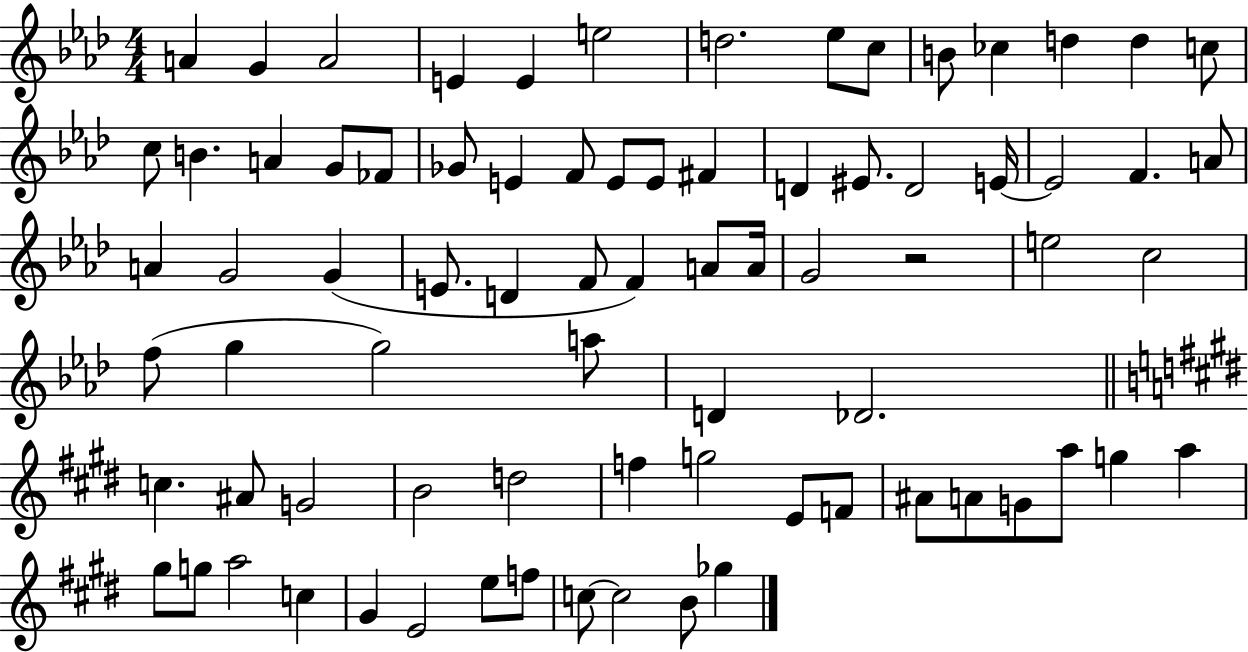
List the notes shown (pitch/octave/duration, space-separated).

A4/q G4/q A4/h E4/q E4/q E5/h D5/h. Eb5/e C5/e B4/e Cb5/q D5/q D5/q C5/e C5/e B4/q. A4/q G4/e Fb4/e Gb4/e E4/q F4/e E4/e E4/e F#4/q D4/q E#4/e. D4/h E4/s E4/h F4/q. A4/e A4/q G4/h G4/q E4/e. D4/q F4/e F4/q A4/e A4/s G4/h R/h E5/h C5/h F5/e G5/q G5/h A5/e D4/q Db4/h. C5/q. A#4/e G4/h B4/h D5/h F5/q G5/h E4/e F4/e A#4/e A4/e G4/e A5/e G5/q A5/q G#5/e G5/e A5/h C5/q G#4/q E4/h E5/e F5/e C5/e C5/h B4/e Gb5/q